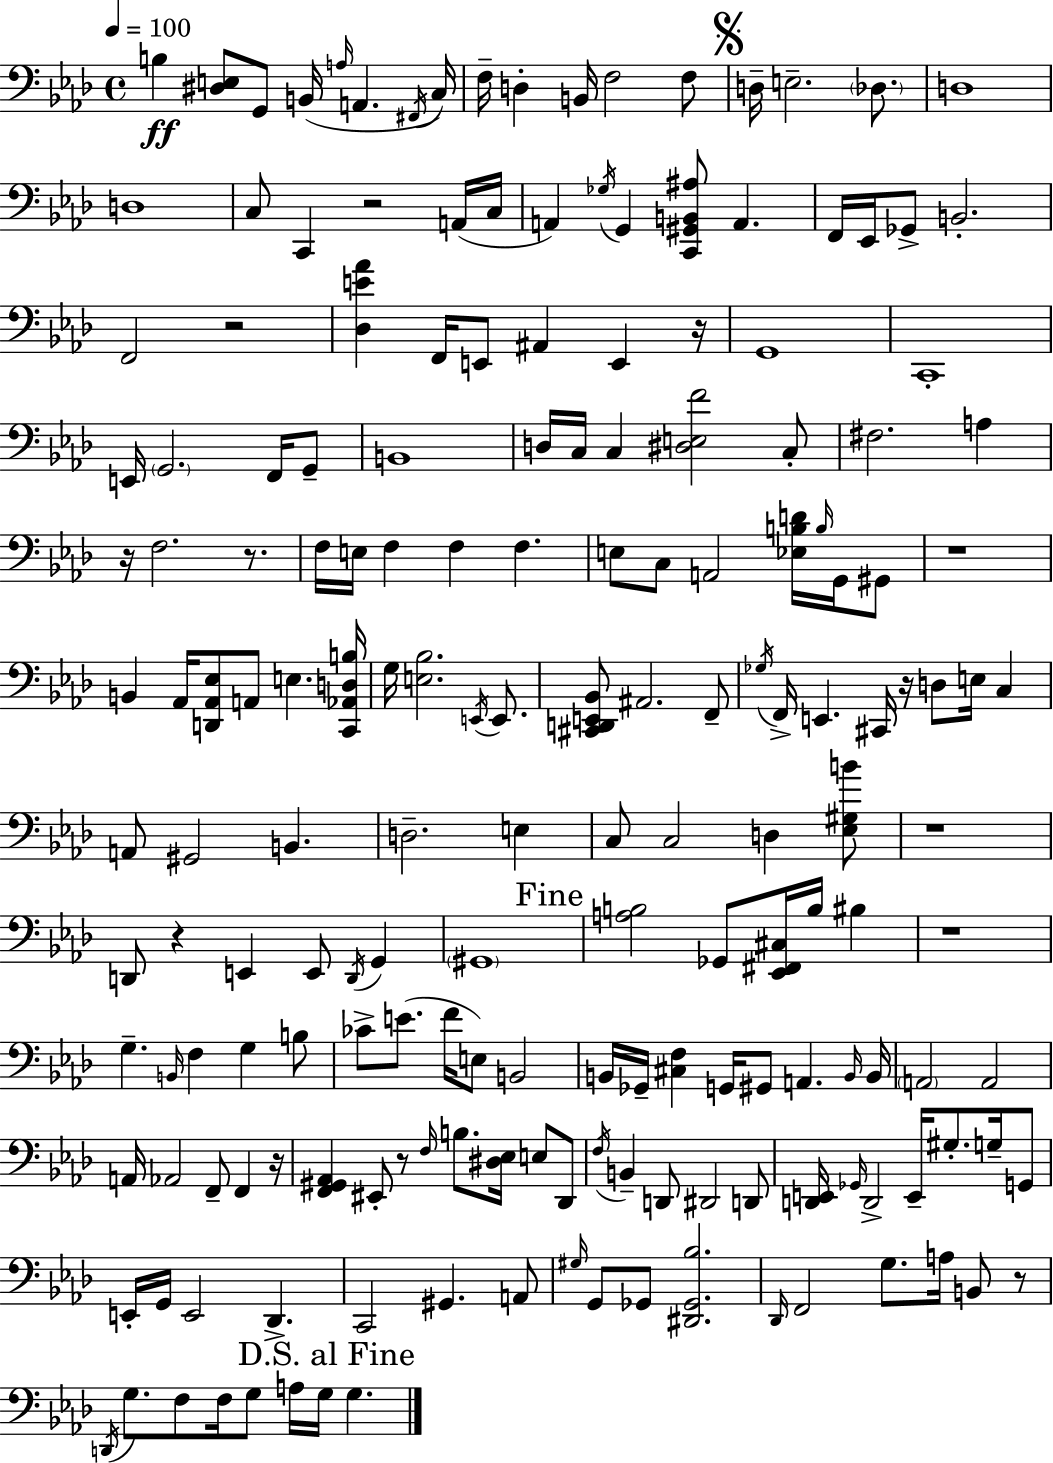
{
  \clef bass
  \time 4/4
  \defaultTimeSignature
  \key f \minor
  \tempo 4 = 100
  b4\ff <dis e>8 g,8 b,16( \grace { a16 } a,4. \acciaccatura { fis,16 } c16) | f16-- d4-. b,16 f2 f8 | \mark \markup { \musicglyph "scripts.segno" } d16-- e2.-- \parenthesize des8. | d1 | \break d1 | c8 c,4 r2 a,16( c16 | a,4) \acciaccatura { ges16 } g,4 <c, gis, b, ais>8 a,4. | f,16 ees,16 ges,8-> b,2.-. | \break f,2 r2 | <des e' aes'>4 f,16 e,8 ais,4 e,4 r16 | g,1 | c,1-. | \break e,16 \parenthesize g,2. f,16 g,8-- | b,1 | d16 c16 c4 <dis e f'>2 c8-. | fis2. a4 | \break r16 f2. r8. | f16 e16 f4 f4 f4. | e8 c8 a,2 <ees b d'>16 \grace { b16 } g,16 gis,8 | r1 | \break b,4 aes,16 <d, aes, ees>8 a,8 e4. <c, aes, d b>16 | g16 <e bes>2. \acciaccatura { e,16 } e,8. | <cis, d, e, bes,>8 ais,2. f,8-- | \acciaccatura { ges16 } f,16-> e,4. cis,16 r16 d8 e16 c4 | \break a,8 gis,2 b,4. | d2.-- e4 | c8 c2 d4 <ees gis b'>8 | r1 | \break d,8 r4 e,4 e,8 \acciaccatura { d,16 } g,4 | \parenthesize gis,1 | \once \override Score.RehearsalMark.break-visibility = #begin-of-line-invisible \once \override Score.RehearsalMark.self-alignment-X = #RIGHT \mark "Fine" <a b>2 ges,8 <ees, fis, cis>16 b16 bis4 | r1 | \break g4.-- \grace { b,16 } f4 g4 b8 | ces'8-> e'8.( f'16 e8) b,2 | b,16 ges,16-- <cis f>4 g,16 gis,8 a,4. \grace { b,16 } b,16 | \parenthesize a,2 a,2 | \break a,16 aes,2 f,8-- f,4 r16 | <f, gis, aes,>4 eis,8-. r8 \grace { f16 } b8. <dis ees>16 e8 des,8 | \acciaccatura { f16 } b,4-- d,8 dis,2 d,8 | <d, e,>16 \grace { ges,16 } d,2-> e,16-- gis8.-. g16-- g,8 | \break e,16-. g,16 e,2 des,4.-> | c,2 gis,4. a,8 | \grace { gis16 } g,8 ges,8 <dis, ges, bes>2. | \grace { des,16 } f,2 g8. a16 b,8 r8 | \break \acciaccatura { d,16 } g8. f8 f16 g8 a16 g16 g4. | \once \override Score.RehearsalMark.break-visibility = #begin-of-line-invisible \once \override Score.RehearsalMark.self-alignment-X = #RIGHT \mark "D.S. al Fine" \bar "|."
}